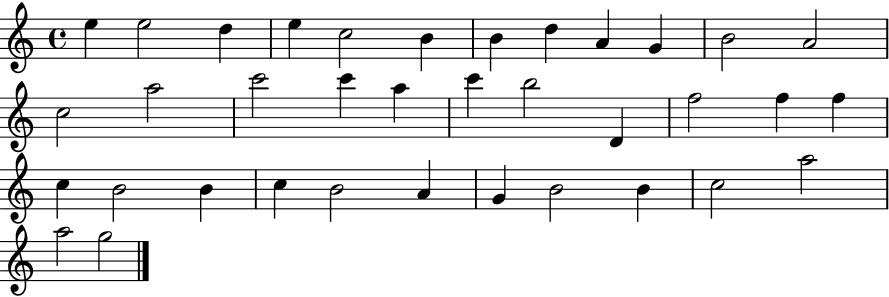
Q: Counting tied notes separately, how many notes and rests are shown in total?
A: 36